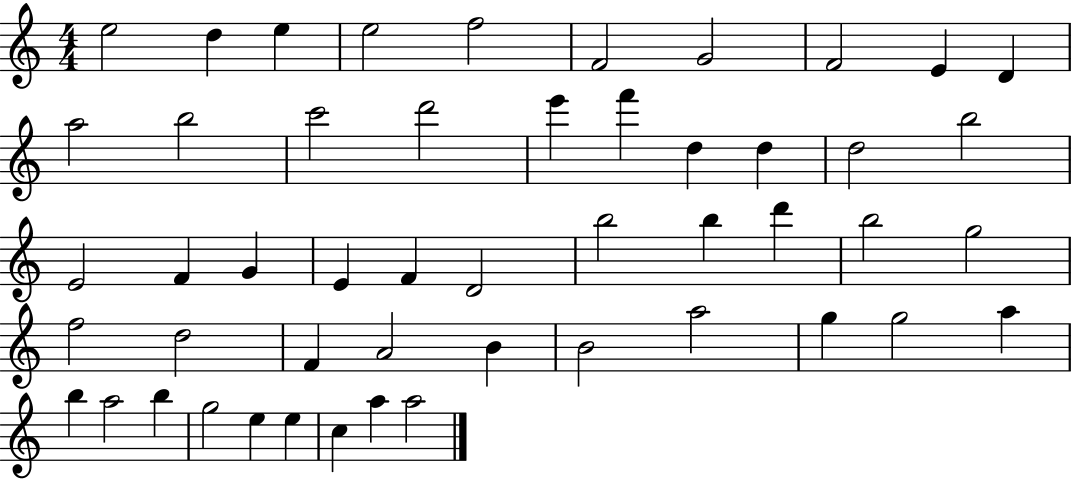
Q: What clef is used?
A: treble